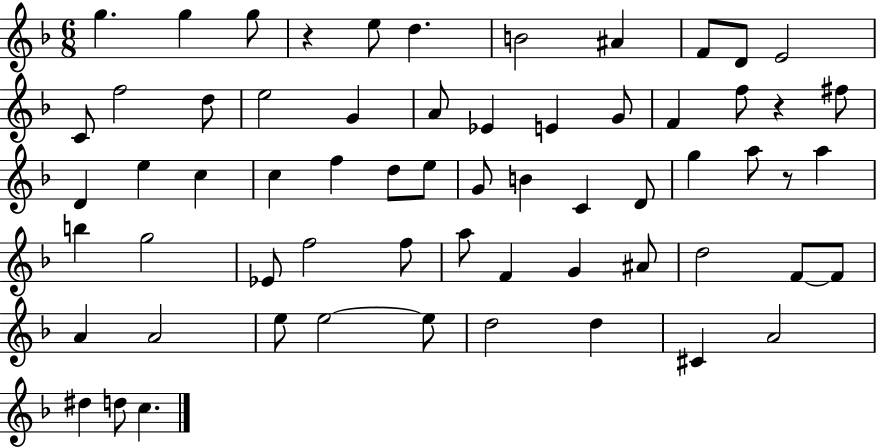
X:1
T:
M:6/8
L:1/8
K:F
g3 g2 g | z2 e d3 | =B4 ^A2 | F D E4 |
C f4 d | e4 G2 | A _E2 =E2 G | F2 f z2 ^f |
D2 e2 c2 | c2 f2 d e | G =B2 C2 D | g2 a z a2 |
=b2 g4 | _E f4 f | a F2 G2 ^A | d4 F- F |
A2 A4 | e e4- e | d4 d2 | ^C2 A4 |
^d2 =d c3 |]